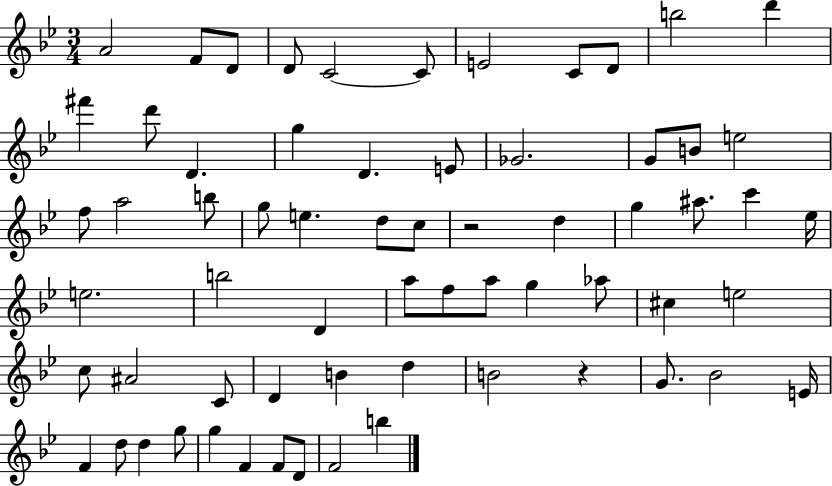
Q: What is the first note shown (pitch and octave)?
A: A4